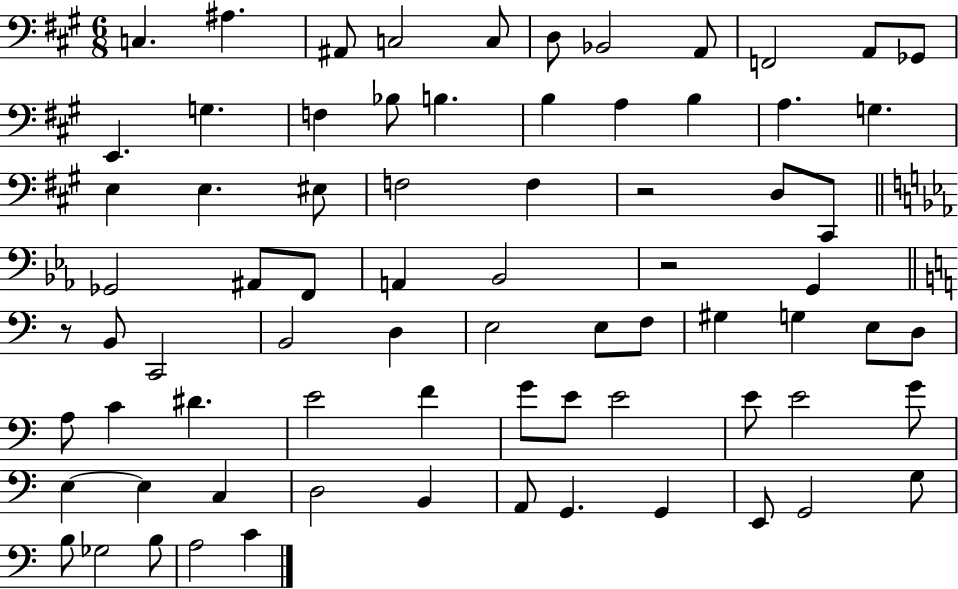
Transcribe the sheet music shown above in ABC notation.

X:1
T:
M:6/8
L:1/8
K:A clef=bass
=C,3 ^A,3 | ^A,, =C,4 =C, | D, _B,,4 A,, | =F,,4 A,, _G,, |
E,,3 =G,3 | =F,2 _B, =B,3 | B,2 A,2 B,2 | A,3 =G,3 |
E,2 E,3 ^E, | =F,4 =F,2 | z4 D, C,, ||
K:Eb clef=bass
_G,,4 ^A,, F,, | =A,,2 B,,4 | z4 G,,2 ||
K:C clef=bass
z B,, C,,4 | B,,4 D,2 | E,4 E, F, | ^G,2 =G,2 E, D, |
A, C2 ^D3 | E4 F2 | G E E4 | E E4 G |
E,2- E,2 C,2 | D,4 B,,2 | A,, G,,3 G,,2 | E,, G,,4 G, |
B, _G,4 B, | A,4 C2 |]